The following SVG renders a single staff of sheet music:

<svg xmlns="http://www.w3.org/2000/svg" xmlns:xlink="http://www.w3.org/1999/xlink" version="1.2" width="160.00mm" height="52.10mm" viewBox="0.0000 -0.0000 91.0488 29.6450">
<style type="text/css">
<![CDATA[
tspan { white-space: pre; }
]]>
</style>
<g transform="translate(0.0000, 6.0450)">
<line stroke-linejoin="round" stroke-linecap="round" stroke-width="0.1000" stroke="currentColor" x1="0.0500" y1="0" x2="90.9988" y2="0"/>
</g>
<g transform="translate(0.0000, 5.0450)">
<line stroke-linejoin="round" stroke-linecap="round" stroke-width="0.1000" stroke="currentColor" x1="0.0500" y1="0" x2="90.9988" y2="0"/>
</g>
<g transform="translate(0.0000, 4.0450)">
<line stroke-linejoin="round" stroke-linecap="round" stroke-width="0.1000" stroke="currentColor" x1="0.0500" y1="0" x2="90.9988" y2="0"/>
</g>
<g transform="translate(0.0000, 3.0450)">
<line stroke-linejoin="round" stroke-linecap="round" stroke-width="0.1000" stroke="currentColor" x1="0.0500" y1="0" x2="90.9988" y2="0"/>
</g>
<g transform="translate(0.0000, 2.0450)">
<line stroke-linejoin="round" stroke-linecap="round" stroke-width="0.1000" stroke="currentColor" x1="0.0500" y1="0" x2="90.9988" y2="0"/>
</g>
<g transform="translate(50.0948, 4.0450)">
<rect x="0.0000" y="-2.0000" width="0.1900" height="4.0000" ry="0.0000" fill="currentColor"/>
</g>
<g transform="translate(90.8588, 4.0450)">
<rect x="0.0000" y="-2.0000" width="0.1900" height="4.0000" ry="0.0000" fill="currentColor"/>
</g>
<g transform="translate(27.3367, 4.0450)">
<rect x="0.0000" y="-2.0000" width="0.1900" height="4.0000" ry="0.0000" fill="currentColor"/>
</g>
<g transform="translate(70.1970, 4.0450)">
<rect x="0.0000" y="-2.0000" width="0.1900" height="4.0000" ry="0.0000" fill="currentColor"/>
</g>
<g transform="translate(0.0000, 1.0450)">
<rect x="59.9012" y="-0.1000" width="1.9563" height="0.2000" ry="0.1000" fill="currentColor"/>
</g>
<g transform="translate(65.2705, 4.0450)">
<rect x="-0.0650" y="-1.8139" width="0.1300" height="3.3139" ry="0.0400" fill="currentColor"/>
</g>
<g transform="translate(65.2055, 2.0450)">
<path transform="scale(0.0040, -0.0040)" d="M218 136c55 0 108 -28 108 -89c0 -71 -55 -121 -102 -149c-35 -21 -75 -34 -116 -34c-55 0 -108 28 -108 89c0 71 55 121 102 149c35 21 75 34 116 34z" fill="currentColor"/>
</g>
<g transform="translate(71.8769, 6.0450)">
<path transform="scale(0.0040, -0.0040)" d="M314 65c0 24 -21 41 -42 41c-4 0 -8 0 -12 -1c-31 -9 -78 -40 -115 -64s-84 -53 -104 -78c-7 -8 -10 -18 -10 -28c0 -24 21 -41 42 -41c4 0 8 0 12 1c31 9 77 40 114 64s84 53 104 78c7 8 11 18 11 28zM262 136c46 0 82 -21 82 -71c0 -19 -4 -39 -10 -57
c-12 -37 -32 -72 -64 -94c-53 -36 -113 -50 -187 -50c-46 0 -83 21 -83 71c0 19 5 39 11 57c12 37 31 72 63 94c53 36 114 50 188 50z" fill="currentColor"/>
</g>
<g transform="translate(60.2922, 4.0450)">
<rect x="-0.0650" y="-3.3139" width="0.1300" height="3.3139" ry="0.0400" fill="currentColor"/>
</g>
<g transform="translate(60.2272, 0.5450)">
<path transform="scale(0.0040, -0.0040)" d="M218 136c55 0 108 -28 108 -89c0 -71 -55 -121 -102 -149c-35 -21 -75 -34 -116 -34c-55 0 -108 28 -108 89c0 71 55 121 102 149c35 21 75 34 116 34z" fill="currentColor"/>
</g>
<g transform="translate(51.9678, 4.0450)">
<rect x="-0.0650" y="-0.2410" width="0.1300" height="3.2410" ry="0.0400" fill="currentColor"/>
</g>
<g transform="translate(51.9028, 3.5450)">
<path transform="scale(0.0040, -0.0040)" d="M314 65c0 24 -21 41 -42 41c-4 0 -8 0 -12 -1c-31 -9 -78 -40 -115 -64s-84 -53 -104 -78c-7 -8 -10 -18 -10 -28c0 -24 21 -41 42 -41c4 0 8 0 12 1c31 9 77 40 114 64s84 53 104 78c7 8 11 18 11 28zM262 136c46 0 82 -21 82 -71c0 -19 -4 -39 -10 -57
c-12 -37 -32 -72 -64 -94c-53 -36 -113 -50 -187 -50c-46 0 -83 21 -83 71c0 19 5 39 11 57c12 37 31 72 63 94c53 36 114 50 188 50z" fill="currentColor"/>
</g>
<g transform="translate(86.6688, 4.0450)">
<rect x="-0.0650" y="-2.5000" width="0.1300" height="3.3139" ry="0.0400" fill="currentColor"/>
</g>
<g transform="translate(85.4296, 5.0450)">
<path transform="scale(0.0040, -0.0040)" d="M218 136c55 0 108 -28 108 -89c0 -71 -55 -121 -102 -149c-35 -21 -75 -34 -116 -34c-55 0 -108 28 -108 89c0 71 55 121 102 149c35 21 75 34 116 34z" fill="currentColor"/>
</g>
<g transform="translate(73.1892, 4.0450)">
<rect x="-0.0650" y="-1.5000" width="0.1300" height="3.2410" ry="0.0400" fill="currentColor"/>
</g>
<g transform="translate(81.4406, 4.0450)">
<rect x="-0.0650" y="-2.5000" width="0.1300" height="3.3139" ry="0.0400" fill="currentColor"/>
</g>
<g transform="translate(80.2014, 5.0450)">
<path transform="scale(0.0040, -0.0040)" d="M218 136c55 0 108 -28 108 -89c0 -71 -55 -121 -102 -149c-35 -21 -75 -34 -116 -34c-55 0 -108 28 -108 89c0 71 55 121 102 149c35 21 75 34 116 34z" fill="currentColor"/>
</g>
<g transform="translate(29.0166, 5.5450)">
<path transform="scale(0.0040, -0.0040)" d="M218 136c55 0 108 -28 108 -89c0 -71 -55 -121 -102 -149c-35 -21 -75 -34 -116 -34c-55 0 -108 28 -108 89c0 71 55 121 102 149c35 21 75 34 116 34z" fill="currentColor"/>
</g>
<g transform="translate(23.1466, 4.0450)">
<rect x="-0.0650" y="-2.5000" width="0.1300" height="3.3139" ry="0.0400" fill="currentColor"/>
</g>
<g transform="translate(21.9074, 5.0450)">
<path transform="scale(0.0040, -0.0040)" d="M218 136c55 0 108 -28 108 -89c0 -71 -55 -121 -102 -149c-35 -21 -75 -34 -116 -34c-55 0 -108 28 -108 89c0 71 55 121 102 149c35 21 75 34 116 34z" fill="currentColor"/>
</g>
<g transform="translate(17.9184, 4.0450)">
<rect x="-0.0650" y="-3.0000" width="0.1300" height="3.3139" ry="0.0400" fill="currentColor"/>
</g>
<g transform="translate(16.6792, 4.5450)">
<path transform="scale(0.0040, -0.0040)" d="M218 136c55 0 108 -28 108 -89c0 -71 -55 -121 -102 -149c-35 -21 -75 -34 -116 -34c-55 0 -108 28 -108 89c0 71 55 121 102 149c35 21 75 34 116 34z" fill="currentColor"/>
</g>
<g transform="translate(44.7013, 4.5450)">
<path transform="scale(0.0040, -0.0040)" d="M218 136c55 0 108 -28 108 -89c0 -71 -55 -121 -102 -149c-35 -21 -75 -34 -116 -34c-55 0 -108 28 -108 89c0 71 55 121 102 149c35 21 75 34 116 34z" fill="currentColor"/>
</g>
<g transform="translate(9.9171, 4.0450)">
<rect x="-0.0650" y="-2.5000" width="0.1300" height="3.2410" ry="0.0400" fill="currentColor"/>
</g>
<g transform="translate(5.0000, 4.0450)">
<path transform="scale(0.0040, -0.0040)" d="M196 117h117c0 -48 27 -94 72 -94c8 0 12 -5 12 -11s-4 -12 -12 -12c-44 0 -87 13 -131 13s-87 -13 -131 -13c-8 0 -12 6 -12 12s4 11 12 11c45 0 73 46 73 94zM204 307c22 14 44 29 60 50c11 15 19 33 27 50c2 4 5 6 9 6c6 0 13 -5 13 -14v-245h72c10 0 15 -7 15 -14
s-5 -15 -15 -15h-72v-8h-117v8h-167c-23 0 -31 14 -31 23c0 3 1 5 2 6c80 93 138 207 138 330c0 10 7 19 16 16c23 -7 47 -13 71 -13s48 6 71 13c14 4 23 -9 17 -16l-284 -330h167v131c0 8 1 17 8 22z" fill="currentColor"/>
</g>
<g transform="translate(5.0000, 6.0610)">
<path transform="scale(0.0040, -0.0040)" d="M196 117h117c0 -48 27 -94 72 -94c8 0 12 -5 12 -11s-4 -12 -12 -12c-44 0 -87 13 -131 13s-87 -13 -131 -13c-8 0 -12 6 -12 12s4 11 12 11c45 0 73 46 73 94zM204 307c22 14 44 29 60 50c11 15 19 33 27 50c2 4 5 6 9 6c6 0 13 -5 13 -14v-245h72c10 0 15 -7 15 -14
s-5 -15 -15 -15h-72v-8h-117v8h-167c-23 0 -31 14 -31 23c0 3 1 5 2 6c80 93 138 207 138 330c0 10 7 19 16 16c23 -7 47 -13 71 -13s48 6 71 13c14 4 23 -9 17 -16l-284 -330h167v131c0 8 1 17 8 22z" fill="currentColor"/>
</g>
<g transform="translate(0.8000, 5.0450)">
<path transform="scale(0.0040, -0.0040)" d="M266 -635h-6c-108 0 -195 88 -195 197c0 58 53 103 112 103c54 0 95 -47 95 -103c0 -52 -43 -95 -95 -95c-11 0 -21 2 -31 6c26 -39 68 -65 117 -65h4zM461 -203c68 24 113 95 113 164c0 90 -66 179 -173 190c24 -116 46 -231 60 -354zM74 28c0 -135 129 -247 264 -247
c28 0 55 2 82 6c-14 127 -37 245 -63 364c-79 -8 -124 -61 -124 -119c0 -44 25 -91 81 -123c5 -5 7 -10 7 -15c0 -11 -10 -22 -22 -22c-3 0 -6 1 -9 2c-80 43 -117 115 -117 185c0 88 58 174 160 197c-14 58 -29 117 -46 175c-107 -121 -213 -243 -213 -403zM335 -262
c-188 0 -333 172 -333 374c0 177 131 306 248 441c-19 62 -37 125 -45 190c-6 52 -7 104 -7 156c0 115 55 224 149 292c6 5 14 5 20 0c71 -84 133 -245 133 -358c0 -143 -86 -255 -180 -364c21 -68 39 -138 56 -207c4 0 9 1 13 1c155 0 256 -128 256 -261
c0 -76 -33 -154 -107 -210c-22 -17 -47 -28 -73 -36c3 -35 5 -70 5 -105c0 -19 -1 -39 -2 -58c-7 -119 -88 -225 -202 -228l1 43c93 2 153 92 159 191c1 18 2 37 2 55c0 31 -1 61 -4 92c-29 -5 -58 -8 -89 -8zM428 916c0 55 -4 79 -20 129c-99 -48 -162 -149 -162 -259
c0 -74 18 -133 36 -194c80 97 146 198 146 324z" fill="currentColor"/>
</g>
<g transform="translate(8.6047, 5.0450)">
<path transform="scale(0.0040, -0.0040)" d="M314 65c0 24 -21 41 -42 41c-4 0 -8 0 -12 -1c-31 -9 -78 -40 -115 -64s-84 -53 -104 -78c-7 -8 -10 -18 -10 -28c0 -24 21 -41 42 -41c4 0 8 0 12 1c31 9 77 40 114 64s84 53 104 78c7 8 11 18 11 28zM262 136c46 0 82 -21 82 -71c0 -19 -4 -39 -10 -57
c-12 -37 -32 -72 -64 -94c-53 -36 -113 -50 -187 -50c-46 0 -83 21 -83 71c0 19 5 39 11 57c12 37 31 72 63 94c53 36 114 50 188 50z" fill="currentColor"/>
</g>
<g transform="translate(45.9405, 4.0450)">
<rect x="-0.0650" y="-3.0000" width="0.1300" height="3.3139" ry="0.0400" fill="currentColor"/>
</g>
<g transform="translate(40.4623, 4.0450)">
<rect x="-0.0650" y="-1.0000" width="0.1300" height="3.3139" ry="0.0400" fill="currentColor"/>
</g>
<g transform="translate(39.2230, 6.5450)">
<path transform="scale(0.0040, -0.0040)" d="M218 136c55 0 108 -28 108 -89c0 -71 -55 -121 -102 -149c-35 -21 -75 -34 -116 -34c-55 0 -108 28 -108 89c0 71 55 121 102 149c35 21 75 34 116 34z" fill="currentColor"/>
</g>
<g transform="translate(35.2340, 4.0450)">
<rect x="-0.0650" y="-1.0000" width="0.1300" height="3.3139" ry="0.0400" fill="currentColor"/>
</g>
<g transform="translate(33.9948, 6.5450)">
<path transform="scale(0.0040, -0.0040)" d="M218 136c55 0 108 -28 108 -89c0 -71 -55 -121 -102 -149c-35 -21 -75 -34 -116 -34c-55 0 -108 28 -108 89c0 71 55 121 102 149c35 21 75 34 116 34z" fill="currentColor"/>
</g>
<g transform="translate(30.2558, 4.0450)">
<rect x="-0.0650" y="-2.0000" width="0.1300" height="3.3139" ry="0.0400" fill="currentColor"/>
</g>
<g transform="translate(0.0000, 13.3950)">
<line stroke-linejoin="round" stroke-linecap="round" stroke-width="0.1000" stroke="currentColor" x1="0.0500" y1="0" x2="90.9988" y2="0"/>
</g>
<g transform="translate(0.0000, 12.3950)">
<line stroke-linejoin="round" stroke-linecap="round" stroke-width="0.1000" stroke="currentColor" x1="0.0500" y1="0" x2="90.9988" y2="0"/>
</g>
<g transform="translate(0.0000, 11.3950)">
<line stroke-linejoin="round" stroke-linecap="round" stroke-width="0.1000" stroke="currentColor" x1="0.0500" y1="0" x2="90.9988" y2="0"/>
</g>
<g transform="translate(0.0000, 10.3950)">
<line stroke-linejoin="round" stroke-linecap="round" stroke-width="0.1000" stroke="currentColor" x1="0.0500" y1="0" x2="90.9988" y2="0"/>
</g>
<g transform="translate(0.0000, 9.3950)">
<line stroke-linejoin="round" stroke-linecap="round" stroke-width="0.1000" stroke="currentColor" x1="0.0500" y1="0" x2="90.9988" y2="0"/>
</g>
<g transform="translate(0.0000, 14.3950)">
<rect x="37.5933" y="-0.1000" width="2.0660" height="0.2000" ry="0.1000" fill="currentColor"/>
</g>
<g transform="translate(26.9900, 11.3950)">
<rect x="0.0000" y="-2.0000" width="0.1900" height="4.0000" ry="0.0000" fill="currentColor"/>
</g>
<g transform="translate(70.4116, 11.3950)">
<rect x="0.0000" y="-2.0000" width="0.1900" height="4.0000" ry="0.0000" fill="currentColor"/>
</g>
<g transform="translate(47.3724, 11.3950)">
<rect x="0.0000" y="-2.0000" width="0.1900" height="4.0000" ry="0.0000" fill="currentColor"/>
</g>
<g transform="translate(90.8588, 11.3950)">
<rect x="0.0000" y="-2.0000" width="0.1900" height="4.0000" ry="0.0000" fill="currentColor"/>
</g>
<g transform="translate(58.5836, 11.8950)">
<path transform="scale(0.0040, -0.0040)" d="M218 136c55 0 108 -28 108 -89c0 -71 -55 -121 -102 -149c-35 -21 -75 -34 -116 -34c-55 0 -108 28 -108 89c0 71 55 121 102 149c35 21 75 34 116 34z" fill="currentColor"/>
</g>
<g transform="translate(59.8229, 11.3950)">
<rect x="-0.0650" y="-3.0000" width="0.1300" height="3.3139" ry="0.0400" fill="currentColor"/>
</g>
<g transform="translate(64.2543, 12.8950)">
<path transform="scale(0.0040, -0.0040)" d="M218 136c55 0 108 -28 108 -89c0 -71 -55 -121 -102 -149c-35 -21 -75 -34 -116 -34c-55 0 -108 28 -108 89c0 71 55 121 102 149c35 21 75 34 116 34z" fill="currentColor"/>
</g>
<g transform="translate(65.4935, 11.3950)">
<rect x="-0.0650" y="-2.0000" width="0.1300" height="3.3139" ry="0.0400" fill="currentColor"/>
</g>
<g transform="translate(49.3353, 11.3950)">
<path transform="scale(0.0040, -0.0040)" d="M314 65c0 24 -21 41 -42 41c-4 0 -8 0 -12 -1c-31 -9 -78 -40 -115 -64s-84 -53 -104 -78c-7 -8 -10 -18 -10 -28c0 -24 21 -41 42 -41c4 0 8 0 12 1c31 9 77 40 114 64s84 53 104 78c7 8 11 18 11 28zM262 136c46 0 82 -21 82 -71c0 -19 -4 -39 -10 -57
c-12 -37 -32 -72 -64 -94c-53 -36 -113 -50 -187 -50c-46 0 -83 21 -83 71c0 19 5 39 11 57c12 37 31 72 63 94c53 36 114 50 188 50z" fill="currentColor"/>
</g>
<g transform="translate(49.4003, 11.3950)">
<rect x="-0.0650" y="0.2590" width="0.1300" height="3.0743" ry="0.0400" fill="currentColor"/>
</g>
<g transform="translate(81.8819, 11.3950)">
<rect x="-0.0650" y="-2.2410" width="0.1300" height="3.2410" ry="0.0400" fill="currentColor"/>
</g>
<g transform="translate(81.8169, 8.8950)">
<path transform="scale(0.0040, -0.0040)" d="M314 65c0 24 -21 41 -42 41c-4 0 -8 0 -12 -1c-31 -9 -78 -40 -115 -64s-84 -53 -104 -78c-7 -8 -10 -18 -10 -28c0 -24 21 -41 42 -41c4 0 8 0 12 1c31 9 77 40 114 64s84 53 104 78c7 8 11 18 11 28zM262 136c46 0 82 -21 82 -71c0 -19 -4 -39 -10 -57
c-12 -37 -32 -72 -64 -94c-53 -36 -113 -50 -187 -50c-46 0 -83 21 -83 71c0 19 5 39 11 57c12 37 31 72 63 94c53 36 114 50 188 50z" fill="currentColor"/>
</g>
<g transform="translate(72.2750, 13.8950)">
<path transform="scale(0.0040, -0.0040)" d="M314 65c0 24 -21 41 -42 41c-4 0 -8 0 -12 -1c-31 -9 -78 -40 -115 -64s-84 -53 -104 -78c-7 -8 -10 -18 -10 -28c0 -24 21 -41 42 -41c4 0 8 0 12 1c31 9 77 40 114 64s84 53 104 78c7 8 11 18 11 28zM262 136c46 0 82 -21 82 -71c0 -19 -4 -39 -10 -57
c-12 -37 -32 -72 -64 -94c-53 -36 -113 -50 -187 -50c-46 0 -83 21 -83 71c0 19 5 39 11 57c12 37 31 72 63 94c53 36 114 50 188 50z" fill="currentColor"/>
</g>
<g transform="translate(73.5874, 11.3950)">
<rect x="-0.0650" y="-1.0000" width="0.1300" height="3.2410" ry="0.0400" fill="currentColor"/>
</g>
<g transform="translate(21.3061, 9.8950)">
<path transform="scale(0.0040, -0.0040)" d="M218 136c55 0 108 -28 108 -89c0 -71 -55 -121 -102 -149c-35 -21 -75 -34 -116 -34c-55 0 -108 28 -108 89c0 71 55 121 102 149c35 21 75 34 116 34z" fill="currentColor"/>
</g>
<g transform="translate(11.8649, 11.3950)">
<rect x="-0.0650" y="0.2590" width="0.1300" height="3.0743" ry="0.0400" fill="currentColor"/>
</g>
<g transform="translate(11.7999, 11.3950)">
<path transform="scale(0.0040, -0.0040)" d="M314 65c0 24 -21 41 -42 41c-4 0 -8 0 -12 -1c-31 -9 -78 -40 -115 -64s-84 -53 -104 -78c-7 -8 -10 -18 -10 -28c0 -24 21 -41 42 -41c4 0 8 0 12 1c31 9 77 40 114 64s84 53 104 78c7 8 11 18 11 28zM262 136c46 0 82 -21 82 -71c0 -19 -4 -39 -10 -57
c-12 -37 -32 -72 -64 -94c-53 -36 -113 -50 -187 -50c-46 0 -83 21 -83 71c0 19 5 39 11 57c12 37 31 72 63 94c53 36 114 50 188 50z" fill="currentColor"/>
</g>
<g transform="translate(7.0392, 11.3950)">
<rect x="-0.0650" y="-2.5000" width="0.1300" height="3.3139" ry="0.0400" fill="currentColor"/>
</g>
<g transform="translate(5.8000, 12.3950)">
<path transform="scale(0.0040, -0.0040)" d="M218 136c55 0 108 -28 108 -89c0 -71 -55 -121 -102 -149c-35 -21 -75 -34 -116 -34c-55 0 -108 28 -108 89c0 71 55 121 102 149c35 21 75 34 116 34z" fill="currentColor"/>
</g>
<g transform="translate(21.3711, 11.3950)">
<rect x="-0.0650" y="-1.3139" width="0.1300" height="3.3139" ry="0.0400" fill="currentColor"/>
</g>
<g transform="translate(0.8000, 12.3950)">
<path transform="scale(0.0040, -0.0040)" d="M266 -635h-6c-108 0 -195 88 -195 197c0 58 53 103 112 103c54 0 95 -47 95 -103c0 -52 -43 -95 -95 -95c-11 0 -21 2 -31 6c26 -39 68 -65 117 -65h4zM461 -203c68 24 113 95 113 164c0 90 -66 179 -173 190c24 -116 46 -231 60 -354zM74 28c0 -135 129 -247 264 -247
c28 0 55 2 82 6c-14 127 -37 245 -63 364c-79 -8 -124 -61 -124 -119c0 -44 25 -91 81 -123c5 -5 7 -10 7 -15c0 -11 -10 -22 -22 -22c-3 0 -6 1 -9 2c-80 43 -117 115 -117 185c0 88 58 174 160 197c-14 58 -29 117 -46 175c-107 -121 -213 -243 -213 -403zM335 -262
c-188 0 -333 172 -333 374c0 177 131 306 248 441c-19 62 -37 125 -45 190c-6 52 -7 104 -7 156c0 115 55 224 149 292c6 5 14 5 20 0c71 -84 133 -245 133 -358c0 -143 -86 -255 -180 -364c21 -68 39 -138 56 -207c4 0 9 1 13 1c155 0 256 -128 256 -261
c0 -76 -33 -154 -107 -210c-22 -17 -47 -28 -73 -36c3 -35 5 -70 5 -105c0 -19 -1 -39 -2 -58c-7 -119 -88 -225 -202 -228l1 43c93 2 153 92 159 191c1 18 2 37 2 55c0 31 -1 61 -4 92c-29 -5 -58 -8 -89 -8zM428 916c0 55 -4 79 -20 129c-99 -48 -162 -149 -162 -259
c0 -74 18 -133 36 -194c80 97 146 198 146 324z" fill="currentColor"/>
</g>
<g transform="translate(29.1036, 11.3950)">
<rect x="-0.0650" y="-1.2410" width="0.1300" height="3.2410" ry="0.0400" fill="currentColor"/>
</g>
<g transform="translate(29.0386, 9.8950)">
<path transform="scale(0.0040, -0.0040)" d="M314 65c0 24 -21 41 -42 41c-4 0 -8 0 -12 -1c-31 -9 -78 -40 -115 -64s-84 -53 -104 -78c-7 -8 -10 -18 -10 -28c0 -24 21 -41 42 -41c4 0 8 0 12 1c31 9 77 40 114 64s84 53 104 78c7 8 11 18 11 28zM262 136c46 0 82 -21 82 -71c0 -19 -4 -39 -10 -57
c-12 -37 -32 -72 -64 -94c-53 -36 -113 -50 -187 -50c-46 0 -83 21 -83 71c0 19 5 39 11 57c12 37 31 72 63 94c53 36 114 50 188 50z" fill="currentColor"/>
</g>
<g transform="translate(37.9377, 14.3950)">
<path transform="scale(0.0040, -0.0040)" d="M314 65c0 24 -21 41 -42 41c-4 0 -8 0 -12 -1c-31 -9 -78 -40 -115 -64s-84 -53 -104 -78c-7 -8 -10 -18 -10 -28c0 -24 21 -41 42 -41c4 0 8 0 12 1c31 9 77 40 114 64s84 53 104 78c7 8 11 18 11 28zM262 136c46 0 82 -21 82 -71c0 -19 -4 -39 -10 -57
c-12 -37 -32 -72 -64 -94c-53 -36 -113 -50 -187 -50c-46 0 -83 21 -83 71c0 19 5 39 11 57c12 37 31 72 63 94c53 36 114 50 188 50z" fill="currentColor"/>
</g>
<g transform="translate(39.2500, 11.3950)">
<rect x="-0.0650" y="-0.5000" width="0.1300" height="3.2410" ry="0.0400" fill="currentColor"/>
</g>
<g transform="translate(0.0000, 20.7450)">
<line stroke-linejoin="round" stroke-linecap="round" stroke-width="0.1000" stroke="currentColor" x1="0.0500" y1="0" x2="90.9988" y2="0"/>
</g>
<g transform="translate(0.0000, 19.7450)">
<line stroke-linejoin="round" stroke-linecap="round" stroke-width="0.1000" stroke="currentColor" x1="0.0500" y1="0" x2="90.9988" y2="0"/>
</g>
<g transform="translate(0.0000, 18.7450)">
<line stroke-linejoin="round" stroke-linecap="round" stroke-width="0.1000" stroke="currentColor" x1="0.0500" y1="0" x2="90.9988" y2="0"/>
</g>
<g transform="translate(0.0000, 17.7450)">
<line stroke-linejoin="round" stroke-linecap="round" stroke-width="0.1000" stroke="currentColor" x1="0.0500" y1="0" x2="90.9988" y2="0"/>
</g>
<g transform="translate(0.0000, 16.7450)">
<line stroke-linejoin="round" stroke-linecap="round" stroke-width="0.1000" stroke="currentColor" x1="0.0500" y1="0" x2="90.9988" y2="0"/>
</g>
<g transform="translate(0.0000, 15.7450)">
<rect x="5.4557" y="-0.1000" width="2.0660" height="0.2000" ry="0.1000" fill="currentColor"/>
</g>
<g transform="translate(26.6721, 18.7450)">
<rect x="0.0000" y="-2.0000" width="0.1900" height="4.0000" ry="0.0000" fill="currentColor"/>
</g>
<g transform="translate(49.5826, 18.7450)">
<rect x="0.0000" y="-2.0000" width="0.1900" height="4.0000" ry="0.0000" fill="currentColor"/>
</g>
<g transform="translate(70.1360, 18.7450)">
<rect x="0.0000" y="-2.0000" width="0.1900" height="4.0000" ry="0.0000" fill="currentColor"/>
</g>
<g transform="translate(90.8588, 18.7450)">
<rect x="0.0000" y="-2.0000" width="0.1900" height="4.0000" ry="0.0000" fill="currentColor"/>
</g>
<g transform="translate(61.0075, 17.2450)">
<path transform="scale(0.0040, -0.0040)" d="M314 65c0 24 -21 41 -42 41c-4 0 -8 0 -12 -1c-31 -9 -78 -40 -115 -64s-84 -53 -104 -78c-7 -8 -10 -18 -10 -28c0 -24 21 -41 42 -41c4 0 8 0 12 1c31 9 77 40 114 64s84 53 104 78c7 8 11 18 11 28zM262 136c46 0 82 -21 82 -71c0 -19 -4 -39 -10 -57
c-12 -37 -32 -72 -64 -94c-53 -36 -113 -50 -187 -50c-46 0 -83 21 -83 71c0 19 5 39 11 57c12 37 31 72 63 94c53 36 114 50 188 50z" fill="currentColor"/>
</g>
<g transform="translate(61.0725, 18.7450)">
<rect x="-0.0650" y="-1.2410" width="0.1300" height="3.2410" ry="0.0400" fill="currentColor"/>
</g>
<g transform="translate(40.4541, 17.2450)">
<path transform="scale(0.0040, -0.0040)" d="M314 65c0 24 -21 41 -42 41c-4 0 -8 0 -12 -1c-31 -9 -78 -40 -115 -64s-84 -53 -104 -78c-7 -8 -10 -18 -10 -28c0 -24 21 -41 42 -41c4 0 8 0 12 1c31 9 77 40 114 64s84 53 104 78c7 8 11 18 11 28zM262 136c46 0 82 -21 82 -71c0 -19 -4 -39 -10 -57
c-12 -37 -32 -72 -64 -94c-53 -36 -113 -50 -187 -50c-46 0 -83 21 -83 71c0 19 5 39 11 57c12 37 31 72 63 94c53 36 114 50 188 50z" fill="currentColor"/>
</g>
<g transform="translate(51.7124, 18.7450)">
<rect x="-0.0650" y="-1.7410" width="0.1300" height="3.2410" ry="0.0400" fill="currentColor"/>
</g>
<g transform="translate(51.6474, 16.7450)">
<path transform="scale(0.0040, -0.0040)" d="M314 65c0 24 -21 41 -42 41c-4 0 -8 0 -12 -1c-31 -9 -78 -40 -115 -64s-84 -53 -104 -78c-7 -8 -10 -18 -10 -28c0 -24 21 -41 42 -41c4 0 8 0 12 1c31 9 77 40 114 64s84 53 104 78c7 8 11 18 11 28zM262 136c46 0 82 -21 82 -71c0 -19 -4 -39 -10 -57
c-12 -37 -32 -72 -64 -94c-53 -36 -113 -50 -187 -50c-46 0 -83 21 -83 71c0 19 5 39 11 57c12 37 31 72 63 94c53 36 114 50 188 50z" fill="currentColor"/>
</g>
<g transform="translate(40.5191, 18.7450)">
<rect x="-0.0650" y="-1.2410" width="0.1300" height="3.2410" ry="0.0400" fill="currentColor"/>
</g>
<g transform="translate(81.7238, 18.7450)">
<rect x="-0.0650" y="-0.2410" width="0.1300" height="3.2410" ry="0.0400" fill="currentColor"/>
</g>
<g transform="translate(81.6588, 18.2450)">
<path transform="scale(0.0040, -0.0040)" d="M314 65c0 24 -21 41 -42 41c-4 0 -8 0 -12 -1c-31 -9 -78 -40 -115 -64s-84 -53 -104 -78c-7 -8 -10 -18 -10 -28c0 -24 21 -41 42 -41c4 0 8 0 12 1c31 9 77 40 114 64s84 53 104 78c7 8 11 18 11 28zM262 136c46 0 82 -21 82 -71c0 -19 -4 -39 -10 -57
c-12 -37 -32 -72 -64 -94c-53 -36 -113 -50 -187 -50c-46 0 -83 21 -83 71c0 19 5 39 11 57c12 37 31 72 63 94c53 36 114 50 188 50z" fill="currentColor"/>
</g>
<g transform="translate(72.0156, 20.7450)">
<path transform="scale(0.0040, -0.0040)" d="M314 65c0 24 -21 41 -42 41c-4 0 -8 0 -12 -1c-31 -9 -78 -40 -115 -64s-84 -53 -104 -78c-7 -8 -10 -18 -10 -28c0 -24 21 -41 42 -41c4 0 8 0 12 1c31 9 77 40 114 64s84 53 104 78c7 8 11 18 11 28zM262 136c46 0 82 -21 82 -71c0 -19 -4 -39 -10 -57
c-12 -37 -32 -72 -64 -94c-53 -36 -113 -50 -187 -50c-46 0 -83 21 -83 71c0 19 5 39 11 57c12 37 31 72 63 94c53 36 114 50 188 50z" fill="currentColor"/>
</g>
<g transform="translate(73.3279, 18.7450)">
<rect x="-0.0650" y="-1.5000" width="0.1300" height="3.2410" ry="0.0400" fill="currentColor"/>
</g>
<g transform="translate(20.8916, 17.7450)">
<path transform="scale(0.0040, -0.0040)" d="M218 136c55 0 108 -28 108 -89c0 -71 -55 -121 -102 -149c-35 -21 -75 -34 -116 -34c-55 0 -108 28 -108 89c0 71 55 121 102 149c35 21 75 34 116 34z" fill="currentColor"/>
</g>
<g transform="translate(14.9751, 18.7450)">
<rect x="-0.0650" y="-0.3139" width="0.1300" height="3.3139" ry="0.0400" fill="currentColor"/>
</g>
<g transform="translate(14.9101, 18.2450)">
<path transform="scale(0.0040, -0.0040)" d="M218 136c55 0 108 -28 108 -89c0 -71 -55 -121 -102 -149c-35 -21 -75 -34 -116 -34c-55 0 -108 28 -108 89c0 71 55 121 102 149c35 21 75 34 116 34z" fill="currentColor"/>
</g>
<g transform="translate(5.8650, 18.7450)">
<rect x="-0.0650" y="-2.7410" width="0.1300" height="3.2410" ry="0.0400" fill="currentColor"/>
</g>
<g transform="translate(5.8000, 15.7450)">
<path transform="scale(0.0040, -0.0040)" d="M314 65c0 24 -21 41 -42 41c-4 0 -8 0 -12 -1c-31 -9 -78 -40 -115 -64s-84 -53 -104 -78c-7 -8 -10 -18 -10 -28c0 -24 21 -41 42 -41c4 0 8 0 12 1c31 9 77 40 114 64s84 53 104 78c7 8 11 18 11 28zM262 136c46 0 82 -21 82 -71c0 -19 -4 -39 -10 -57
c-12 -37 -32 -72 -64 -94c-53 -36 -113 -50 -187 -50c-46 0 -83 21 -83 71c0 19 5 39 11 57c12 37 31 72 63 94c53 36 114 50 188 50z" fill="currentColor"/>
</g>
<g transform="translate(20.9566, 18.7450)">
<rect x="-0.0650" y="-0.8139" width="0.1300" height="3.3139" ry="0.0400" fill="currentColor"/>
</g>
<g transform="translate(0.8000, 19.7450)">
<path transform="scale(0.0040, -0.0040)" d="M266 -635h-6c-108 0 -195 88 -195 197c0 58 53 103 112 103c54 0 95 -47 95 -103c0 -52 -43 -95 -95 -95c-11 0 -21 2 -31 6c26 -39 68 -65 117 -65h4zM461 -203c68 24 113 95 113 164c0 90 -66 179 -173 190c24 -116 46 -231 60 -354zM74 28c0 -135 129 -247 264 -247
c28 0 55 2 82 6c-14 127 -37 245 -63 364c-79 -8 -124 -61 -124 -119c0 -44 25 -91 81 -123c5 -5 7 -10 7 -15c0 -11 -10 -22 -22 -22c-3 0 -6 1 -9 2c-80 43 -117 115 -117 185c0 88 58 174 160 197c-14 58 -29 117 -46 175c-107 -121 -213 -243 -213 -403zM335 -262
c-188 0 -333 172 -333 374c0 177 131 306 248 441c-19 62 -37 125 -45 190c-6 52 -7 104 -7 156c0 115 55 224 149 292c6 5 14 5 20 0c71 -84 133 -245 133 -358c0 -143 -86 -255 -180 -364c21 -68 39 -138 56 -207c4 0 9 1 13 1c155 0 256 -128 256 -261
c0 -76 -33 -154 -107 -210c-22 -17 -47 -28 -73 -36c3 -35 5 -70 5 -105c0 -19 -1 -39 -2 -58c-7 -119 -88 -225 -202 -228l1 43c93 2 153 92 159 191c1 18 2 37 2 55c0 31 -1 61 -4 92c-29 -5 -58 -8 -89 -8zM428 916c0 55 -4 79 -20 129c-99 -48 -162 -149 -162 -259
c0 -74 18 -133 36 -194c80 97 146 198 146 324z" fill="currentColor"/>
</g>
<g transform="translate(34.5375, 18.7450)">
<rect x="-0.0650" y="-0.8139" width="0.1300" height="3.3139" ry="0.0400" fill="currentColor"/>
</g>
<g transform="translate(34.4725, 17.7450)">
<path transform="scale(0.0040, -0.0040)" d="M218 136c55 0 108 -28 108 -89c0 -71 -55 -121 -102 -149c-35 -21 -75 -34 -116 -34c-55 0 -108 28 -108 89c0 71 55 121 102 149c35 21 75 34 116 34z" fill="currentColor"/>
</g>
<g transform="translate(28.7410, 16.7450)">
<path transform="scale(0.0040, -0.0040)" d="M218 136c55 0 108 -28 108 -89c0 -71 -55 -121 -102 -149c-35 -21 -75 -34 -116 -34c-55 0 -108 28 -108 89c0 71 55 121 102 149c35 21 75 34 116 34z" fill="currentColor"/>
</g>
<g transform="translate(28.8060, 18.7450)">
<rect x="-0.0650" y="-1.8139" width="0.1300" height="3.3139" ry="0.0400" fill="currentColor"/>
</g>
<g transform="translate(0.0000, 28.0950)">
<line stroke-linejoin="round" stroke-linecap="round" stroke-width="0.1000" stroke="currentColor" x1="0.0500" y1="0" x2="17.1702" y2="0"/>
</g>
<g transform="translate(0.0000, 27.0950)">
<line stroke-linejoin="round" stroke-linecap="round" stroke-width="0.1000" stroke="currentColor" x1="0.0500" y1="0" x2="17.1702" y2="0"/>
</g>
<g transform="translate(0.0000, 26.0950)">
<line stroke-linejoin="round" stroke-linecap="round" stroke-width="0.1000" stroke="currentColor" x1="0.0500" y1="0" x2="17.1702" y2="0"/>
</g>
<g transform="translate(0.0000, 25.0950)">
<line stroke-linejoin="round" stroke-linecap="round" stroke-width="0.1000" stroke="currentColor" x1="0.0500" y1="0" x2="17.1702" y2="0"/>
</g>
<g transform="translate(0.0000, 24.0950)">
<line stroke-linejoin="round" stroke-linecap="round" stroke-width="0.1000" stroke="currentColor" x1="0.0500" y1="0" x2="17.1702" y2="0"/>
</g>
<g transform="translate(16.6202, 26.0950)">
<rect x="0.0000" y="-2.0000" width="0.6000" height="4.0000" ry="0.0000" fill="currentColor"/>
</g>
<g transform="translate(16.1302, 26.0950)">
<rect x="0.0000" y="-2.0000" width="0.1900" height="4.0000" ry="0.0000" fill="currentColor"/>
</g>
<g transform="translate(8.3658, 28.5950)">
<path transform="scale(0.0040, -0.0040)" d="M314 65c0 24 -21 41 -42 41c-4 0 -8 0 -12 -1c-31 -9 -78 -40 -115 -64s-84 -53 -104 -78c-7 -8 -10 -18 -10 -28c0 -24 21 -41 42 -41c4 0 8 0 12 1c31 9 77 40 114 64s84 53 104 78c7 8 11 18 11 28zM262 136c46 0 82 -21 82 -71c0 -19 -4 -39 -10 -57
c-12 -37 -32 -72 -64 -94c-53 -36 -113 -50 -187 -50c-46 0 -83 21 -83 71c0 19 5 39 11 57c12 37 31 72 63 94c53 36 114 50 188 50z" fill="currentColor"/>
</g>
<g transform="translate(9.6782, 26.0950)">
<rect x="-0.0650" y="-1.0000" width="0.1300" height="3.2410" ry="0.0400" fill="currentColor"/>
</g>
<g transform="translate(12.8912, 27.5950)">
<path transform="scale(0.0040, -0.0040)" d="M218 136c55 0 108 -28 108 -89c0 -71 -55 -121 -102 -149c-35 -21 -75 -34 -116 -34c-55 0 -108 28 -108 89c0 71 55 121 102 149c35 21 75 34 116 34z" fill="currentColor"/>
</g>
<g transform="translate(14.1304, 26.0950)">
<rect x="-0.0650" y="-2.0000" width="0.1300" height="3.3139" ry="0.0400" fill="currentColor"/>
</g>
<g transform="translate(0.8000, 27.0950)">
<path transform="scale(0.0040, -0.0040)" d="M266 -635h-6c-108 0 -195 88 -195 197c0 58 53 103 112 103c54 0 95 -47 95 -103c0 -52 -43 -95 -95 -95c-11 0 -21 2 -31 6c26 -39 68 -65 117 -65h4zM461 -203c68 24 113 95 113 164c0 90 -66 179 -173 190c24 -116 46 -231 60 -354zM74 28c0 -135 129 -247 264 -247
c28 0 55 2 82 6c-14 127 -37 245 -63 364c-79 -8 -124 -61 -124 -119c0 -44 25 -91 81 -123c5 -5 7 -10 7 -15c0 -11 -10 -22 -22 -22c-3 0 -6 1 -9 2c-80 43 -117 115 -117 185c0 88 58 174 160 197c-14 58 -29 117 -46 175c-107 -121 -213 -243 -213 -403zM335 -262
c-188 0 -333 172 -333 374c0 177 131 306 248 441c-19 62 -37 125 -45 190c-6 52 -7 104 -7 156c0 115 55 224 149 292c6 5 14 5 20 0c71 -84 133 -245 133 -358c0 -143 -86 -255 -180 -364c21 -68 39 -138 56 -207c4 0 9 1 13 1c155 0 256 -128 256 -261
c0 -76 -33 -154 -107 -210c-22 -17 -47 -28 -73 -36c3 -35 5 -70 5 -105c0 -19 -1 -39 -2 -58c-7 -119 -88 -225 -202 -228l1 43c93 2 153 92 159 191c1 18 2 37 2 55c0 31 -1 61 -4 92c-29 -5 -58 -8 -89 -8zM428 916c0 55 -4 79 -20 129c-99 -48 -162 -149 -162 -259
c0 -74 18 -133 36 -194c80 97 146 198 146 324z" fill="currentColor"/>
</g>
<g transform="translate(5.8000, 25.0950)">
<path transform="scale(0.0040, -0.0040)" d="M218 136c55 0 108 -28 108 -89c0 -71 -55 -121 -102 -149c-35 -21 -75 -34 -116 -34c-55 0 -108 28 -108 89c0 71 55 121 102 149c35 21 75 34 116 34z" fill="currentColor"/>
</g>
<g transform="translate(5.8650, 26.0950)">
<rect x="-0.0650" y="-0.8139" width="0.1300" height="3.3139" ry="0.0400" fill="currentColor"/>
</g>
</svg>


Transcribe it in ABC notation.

X:1
T:
M:4/4
L:1/8
K:C
G4 A2 G2 | F2 D2 D2 A2 | c4 b2 f2 | E4 G2 G2 |
G2 B4 e2 | e4 C4 | B4 A2 F2 | D4 g4 |
a4 c2 d2 | f2 d2 e4 | f4 e4 | E4 c4 |
d2 D4 F2 |]